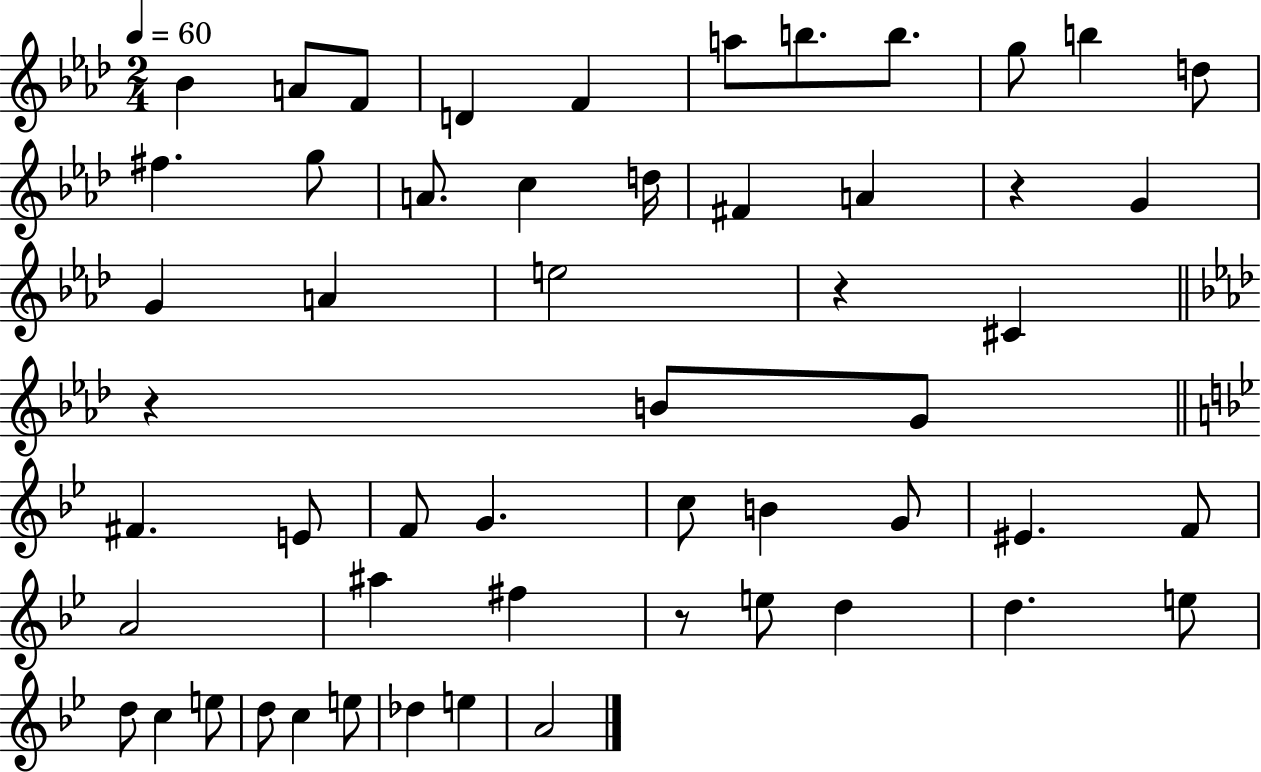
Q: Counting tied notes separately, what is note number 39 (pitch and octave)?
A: D5